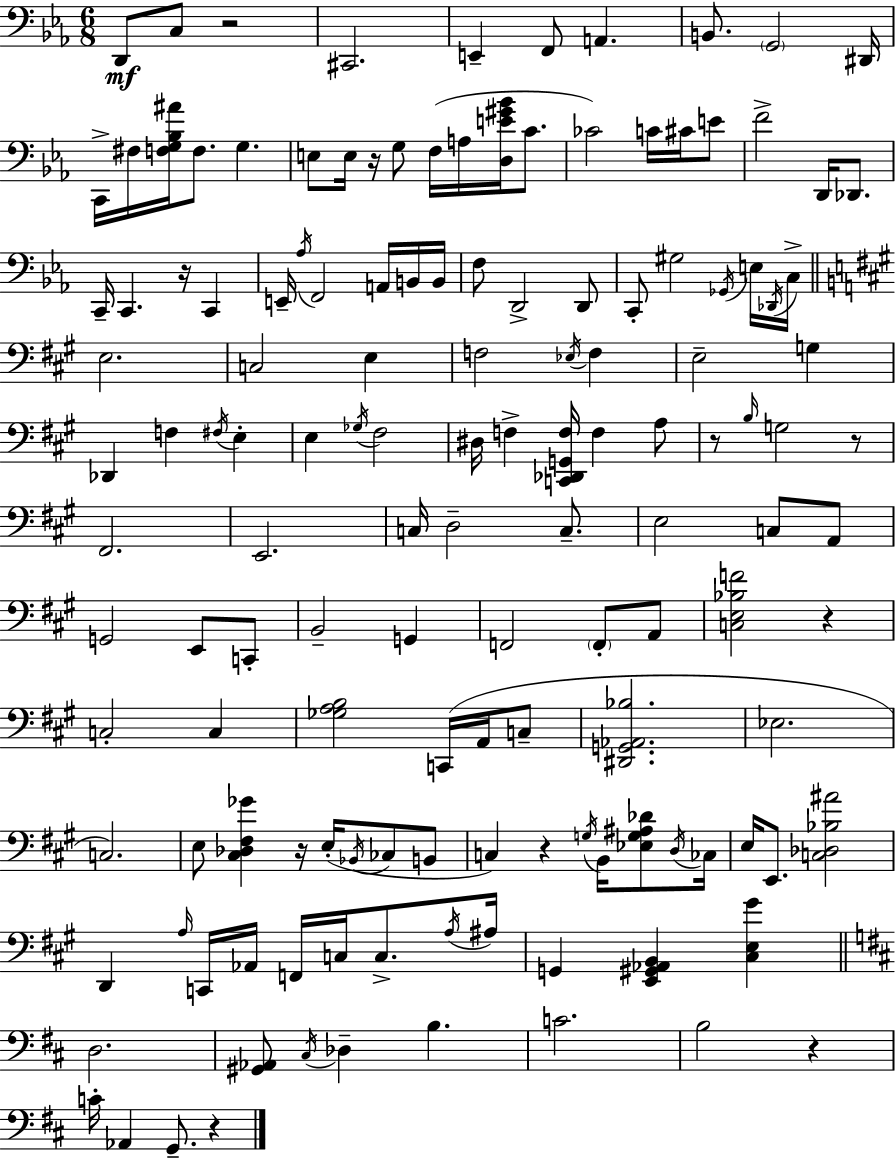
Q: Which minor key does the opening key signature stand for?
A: C minor